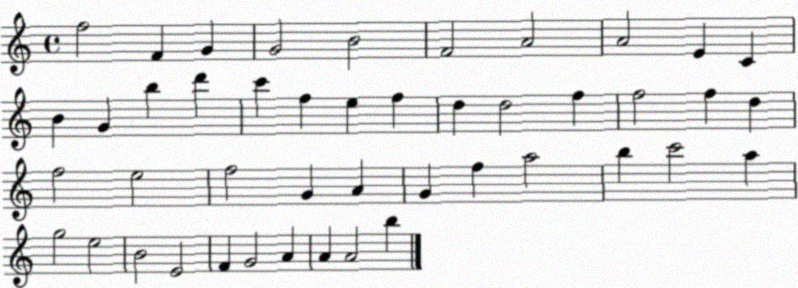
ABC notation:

X:1
T:
M:C
L:1/8
K:C
f4 F2 G2 | G4 B4 | F4 A4 | A4 E2 C2 |
B2 G2 b2 d'2 | c'2 f2 e2 f2 | d2 d4 f2 | f4 f2 d2 |
f4 e4 | f4 G2 A2 | G2 f2 a4 | b2 c'4 a2 |
g4 e4 | B4 E4 | F2 G4 A2 | A2 A4 b2 |]